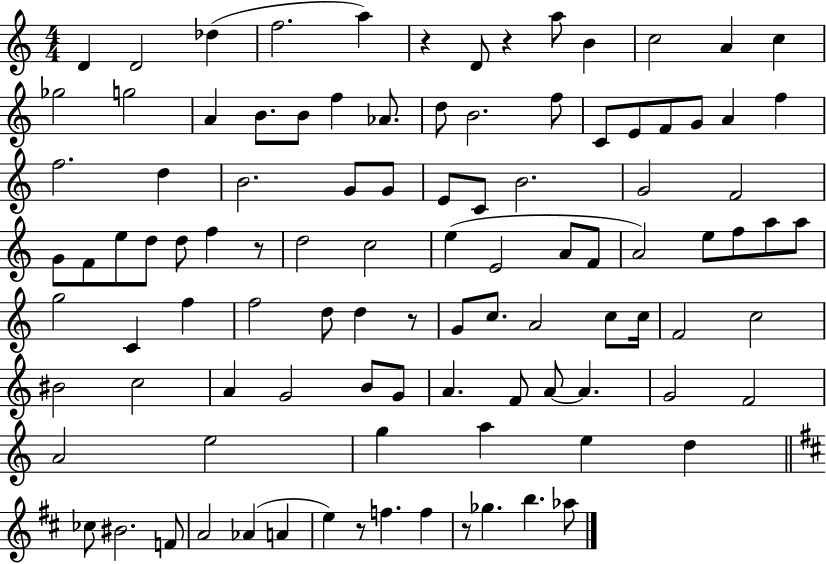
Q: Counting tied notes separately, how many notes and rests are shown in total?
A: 103